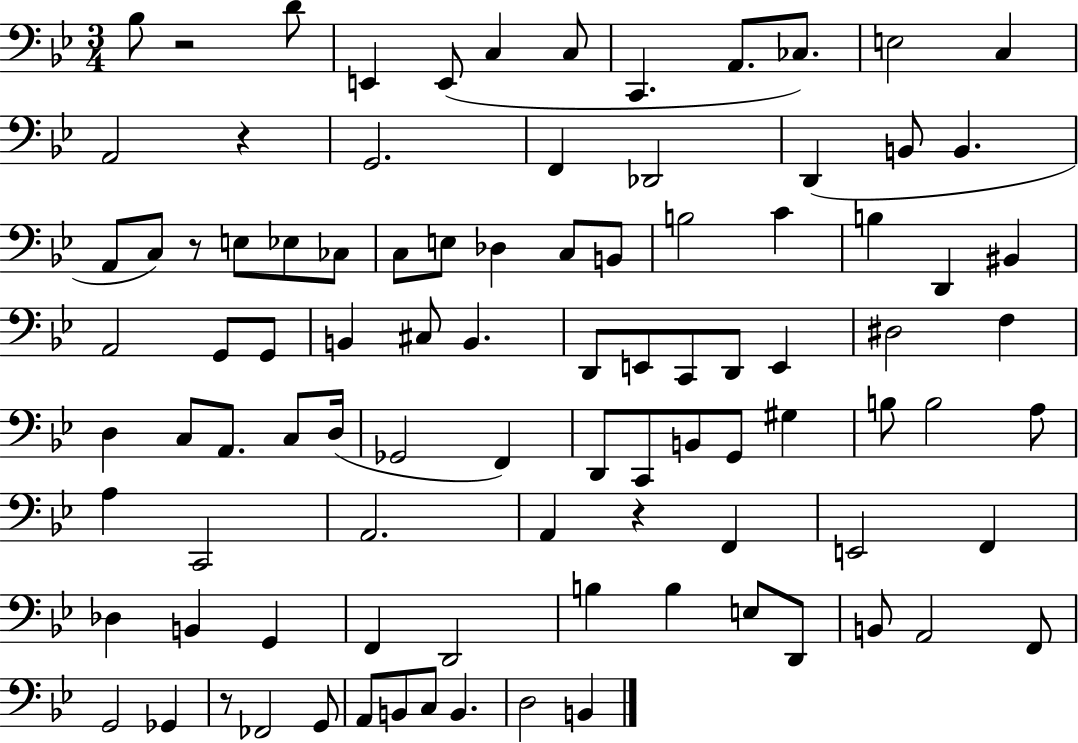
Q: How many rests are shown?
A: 5